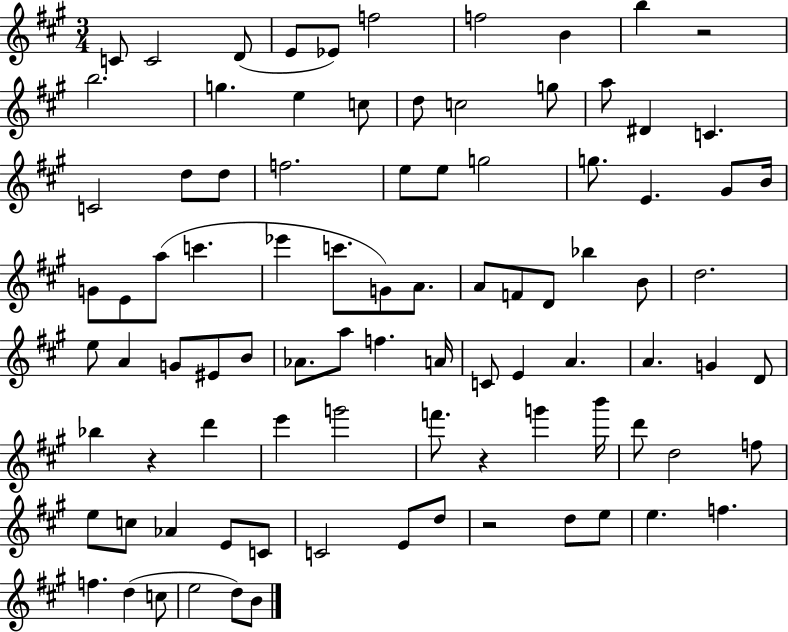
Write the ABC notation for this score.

X:1
T:
M:3/4
L:1/8
K:A
=C =C4 (D | E _E) =f4 | =f4 B2 | b2 z4 |
b6 | =g3 e2 =c | d =c4 =g | a ^D2 =C3 |
=C4 d d | =f6 | e e =g4 | =g3/2 E3 ^G B/2 |
=G E (a =c'3 | _e'2 =c'3/2 =G) A3/2 | A =F D _b2 =B | d6 |
e A2 =G ^E B | _A3/2 =a =f3 =A/2 | =C E2 A3 | A3 =G2 D |
_b2 z2 d'2 | e'2 =g'4 | =f'3/2 z2 =g'2 b'/2 | d' d4 =f |
e =c _A2 E =C | =C4 E d | z4 d e | e3 =f3 |
=f3 (d2 =c | e4 d) B |]